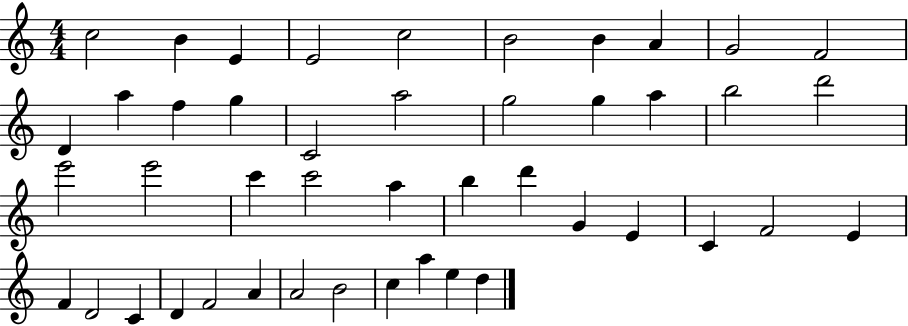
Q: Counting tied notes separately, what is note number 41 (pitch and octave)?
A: B4